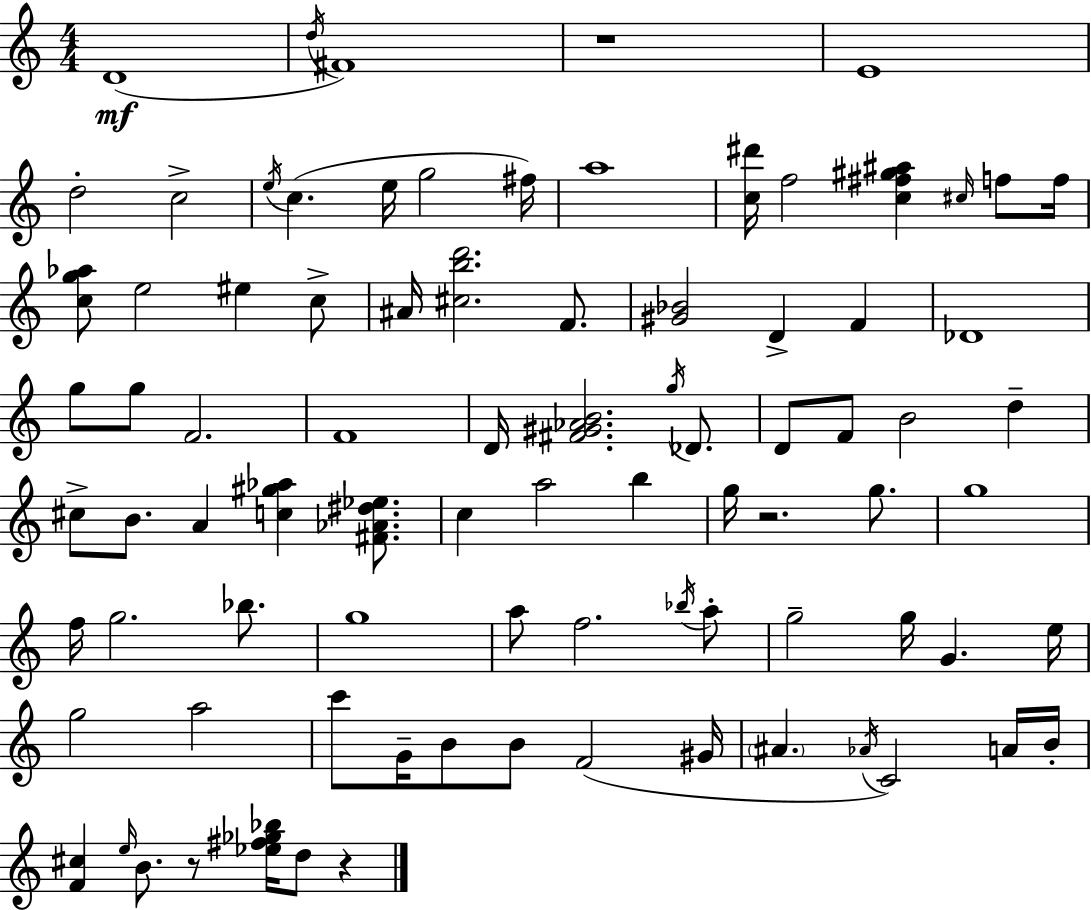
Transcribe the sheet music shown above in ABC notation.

X:1
T:
M:4/4
L:1/8
K:Am
(!mf!D8 | {/d/2} ^F8) | z8 | E8 |
.d4 !accent!c4 | {/e/2} (c3 e/2 g4 ^f/2) | a8 | [c^d']/2 f4 [c^f^g^a]2 {^c/2} =f =f/2 |
[cg_a] e4 ^e2 !accent!c | ^A/2 [^cbd']6 F3/2 | [^G_B]4 !accent!D2 F2 | _D8 |
g g F6 | F8 | D/2 [^F^G_AB]6 {/=g/2} _D3/2 | D F B4 !tenuto!d2 |
!accent!^c B3/2 A2 [=c^g_a]2 [^F_A^d_e]3/2 | c2 a4 b2 | g/2 z6 g3/2 | g8 |
f/2 g6 _b3/2 | g8 | a f6 {/_b/2} .a | !tenuto!g4 g/2 G3 e/2 |
g4 a4 | c' !tenuto!G/2 B B (F4 ^G/2 | ^A3 {/_A/2} C4) =A/2 .B/2 | [F^c]2 {e/2} B3/2 z [_e^f_g_b]/2 d z2 |]